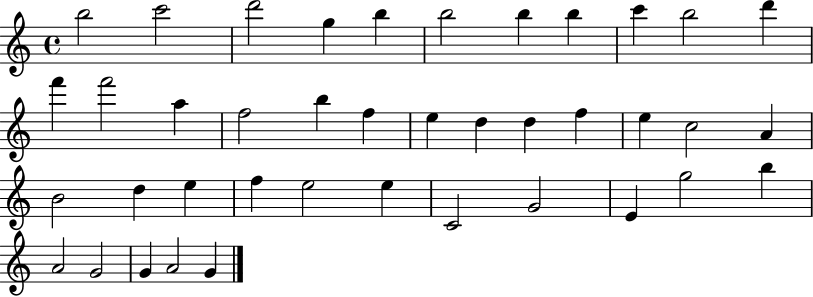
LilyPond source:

{
  \clef treble
  \time 4/4
  \defaultTimeSignature
  \key c \major
  b''2 c'''2 | d'''2 g''4 b''4 | b''2 b''4 b''4 | c'''4 b''2 d'''4 | \break f'''4 f'''2 a''4 | f''2 b''4 f''4 | e''4 d''4 d''4 f''4 | e''4 c''2 a'4 | \break b'2 d''4 e''4 | f''4 e''2 e''4 | c'2 g'2 | e'4 g''2 b''4 | \break a'2 g'2 | g'4 a'2 g'4 | \bar "|."
}